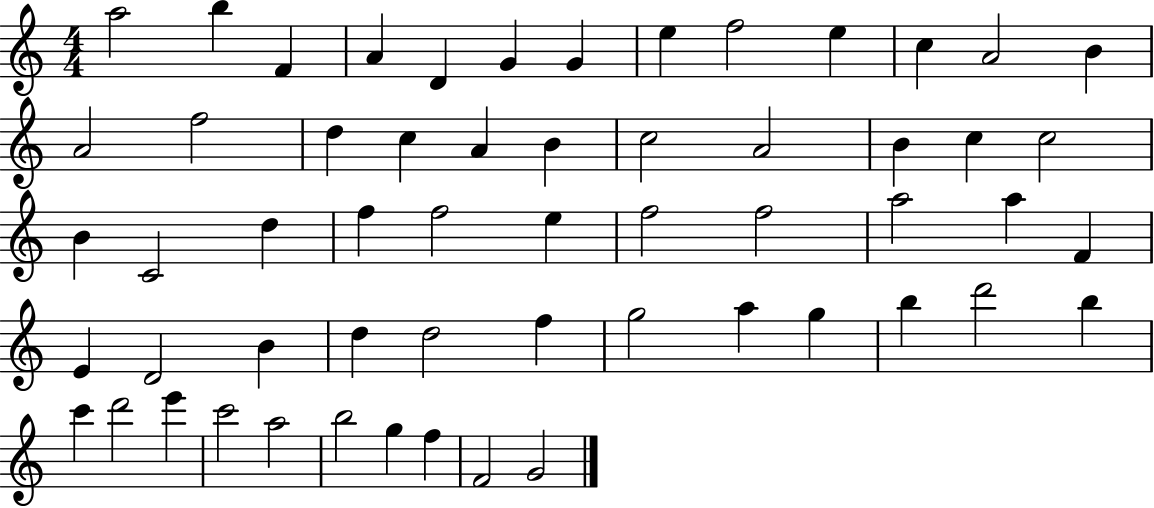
{
  \clef treble
  \numericTimeSignature
  \time 4/4
  \key c \major
  a''2 b''4 f'4 | a'4 d'4 g'4 g'4 | e''4 f''2 e''4 | c''4 a'2 b'4 | \break a'2 f''2 | d''4 c''4 a'4 b'4 | c''2 a'2 | b'4 c''4 c''2 | \break b'4 c'2 d''4 | f''4 f''2 e''4 | f''2 f''2 | a''2 a''4 f'4 | \break e'4 d'2 b'4 | d''4 d''2 f''4 | g''2 a''4 g''4 | b''4 d'''2 b''4 | \break c'''4 d'''2 e'''4 | c'''2 a''2 | b''2 g''4 f''4 | f'2 g'2 | \break \bar "|."
}